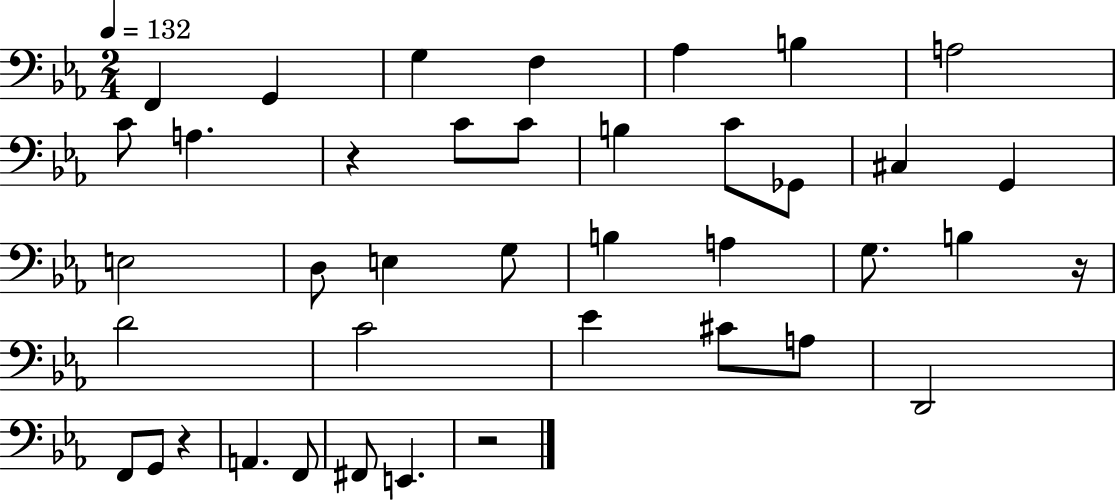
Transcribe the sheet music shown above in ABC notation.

X:1
T:
M:2/4
L:1/8
Q:1/4=132
K:Eb clef=bass
F,,2 G,,2 | G,2 F,2 | A,2 =B,2 | =A,4 |
C =A,3 | z2 C C | =B,2 C _G,, | ^C,2 G,,2 |
=E,4 | D, =E,2 G, | =B,2 =A,2 | G,3/2 =B,2 z/2 |
D4 | C4 | E2 ^C =A, | D,,4 |
F,, G,, z2 | =A,,3 F,, | ^F,, =E,,3 | z4 |]